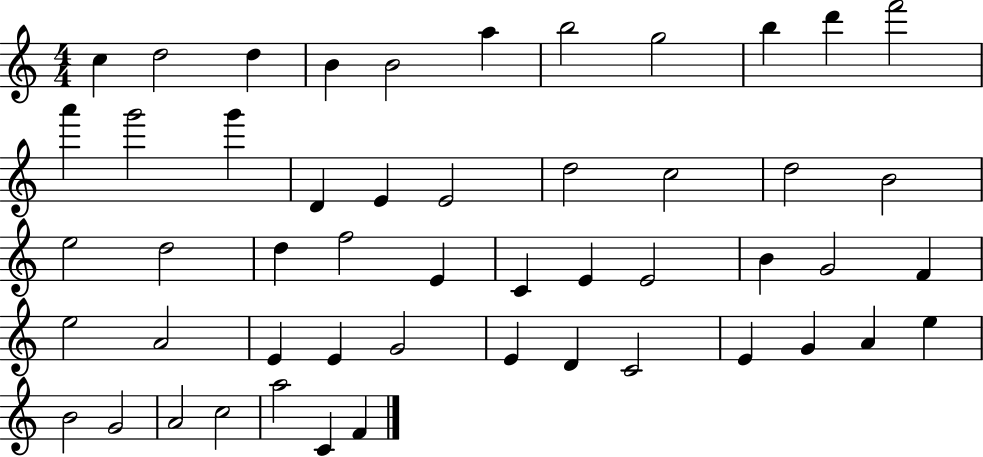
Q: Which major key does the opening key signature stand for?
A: C major